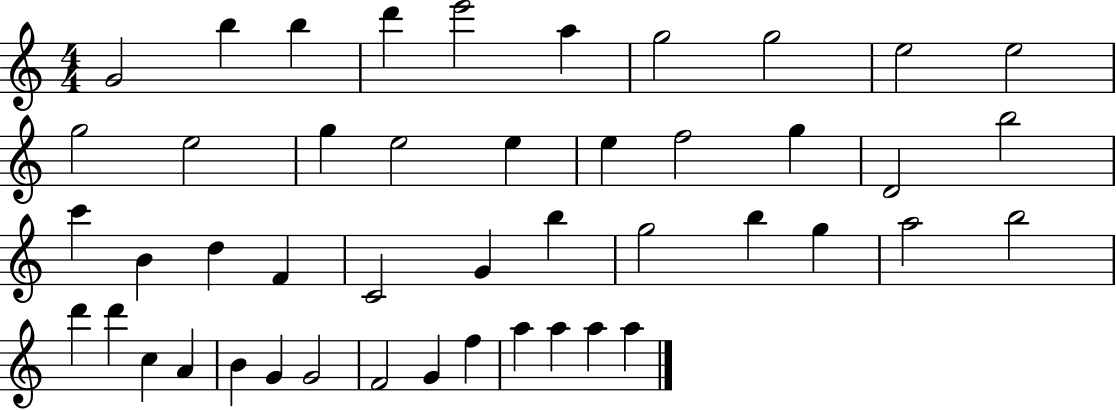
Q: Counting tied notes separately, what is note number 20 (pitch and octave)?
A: B5